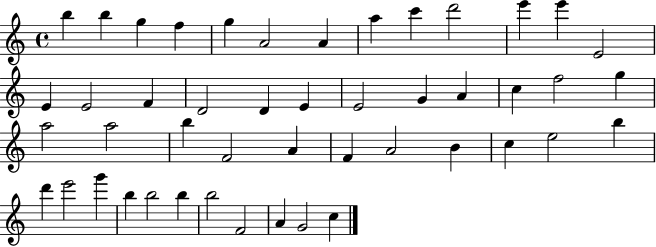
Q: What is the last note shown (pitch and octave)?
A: C5